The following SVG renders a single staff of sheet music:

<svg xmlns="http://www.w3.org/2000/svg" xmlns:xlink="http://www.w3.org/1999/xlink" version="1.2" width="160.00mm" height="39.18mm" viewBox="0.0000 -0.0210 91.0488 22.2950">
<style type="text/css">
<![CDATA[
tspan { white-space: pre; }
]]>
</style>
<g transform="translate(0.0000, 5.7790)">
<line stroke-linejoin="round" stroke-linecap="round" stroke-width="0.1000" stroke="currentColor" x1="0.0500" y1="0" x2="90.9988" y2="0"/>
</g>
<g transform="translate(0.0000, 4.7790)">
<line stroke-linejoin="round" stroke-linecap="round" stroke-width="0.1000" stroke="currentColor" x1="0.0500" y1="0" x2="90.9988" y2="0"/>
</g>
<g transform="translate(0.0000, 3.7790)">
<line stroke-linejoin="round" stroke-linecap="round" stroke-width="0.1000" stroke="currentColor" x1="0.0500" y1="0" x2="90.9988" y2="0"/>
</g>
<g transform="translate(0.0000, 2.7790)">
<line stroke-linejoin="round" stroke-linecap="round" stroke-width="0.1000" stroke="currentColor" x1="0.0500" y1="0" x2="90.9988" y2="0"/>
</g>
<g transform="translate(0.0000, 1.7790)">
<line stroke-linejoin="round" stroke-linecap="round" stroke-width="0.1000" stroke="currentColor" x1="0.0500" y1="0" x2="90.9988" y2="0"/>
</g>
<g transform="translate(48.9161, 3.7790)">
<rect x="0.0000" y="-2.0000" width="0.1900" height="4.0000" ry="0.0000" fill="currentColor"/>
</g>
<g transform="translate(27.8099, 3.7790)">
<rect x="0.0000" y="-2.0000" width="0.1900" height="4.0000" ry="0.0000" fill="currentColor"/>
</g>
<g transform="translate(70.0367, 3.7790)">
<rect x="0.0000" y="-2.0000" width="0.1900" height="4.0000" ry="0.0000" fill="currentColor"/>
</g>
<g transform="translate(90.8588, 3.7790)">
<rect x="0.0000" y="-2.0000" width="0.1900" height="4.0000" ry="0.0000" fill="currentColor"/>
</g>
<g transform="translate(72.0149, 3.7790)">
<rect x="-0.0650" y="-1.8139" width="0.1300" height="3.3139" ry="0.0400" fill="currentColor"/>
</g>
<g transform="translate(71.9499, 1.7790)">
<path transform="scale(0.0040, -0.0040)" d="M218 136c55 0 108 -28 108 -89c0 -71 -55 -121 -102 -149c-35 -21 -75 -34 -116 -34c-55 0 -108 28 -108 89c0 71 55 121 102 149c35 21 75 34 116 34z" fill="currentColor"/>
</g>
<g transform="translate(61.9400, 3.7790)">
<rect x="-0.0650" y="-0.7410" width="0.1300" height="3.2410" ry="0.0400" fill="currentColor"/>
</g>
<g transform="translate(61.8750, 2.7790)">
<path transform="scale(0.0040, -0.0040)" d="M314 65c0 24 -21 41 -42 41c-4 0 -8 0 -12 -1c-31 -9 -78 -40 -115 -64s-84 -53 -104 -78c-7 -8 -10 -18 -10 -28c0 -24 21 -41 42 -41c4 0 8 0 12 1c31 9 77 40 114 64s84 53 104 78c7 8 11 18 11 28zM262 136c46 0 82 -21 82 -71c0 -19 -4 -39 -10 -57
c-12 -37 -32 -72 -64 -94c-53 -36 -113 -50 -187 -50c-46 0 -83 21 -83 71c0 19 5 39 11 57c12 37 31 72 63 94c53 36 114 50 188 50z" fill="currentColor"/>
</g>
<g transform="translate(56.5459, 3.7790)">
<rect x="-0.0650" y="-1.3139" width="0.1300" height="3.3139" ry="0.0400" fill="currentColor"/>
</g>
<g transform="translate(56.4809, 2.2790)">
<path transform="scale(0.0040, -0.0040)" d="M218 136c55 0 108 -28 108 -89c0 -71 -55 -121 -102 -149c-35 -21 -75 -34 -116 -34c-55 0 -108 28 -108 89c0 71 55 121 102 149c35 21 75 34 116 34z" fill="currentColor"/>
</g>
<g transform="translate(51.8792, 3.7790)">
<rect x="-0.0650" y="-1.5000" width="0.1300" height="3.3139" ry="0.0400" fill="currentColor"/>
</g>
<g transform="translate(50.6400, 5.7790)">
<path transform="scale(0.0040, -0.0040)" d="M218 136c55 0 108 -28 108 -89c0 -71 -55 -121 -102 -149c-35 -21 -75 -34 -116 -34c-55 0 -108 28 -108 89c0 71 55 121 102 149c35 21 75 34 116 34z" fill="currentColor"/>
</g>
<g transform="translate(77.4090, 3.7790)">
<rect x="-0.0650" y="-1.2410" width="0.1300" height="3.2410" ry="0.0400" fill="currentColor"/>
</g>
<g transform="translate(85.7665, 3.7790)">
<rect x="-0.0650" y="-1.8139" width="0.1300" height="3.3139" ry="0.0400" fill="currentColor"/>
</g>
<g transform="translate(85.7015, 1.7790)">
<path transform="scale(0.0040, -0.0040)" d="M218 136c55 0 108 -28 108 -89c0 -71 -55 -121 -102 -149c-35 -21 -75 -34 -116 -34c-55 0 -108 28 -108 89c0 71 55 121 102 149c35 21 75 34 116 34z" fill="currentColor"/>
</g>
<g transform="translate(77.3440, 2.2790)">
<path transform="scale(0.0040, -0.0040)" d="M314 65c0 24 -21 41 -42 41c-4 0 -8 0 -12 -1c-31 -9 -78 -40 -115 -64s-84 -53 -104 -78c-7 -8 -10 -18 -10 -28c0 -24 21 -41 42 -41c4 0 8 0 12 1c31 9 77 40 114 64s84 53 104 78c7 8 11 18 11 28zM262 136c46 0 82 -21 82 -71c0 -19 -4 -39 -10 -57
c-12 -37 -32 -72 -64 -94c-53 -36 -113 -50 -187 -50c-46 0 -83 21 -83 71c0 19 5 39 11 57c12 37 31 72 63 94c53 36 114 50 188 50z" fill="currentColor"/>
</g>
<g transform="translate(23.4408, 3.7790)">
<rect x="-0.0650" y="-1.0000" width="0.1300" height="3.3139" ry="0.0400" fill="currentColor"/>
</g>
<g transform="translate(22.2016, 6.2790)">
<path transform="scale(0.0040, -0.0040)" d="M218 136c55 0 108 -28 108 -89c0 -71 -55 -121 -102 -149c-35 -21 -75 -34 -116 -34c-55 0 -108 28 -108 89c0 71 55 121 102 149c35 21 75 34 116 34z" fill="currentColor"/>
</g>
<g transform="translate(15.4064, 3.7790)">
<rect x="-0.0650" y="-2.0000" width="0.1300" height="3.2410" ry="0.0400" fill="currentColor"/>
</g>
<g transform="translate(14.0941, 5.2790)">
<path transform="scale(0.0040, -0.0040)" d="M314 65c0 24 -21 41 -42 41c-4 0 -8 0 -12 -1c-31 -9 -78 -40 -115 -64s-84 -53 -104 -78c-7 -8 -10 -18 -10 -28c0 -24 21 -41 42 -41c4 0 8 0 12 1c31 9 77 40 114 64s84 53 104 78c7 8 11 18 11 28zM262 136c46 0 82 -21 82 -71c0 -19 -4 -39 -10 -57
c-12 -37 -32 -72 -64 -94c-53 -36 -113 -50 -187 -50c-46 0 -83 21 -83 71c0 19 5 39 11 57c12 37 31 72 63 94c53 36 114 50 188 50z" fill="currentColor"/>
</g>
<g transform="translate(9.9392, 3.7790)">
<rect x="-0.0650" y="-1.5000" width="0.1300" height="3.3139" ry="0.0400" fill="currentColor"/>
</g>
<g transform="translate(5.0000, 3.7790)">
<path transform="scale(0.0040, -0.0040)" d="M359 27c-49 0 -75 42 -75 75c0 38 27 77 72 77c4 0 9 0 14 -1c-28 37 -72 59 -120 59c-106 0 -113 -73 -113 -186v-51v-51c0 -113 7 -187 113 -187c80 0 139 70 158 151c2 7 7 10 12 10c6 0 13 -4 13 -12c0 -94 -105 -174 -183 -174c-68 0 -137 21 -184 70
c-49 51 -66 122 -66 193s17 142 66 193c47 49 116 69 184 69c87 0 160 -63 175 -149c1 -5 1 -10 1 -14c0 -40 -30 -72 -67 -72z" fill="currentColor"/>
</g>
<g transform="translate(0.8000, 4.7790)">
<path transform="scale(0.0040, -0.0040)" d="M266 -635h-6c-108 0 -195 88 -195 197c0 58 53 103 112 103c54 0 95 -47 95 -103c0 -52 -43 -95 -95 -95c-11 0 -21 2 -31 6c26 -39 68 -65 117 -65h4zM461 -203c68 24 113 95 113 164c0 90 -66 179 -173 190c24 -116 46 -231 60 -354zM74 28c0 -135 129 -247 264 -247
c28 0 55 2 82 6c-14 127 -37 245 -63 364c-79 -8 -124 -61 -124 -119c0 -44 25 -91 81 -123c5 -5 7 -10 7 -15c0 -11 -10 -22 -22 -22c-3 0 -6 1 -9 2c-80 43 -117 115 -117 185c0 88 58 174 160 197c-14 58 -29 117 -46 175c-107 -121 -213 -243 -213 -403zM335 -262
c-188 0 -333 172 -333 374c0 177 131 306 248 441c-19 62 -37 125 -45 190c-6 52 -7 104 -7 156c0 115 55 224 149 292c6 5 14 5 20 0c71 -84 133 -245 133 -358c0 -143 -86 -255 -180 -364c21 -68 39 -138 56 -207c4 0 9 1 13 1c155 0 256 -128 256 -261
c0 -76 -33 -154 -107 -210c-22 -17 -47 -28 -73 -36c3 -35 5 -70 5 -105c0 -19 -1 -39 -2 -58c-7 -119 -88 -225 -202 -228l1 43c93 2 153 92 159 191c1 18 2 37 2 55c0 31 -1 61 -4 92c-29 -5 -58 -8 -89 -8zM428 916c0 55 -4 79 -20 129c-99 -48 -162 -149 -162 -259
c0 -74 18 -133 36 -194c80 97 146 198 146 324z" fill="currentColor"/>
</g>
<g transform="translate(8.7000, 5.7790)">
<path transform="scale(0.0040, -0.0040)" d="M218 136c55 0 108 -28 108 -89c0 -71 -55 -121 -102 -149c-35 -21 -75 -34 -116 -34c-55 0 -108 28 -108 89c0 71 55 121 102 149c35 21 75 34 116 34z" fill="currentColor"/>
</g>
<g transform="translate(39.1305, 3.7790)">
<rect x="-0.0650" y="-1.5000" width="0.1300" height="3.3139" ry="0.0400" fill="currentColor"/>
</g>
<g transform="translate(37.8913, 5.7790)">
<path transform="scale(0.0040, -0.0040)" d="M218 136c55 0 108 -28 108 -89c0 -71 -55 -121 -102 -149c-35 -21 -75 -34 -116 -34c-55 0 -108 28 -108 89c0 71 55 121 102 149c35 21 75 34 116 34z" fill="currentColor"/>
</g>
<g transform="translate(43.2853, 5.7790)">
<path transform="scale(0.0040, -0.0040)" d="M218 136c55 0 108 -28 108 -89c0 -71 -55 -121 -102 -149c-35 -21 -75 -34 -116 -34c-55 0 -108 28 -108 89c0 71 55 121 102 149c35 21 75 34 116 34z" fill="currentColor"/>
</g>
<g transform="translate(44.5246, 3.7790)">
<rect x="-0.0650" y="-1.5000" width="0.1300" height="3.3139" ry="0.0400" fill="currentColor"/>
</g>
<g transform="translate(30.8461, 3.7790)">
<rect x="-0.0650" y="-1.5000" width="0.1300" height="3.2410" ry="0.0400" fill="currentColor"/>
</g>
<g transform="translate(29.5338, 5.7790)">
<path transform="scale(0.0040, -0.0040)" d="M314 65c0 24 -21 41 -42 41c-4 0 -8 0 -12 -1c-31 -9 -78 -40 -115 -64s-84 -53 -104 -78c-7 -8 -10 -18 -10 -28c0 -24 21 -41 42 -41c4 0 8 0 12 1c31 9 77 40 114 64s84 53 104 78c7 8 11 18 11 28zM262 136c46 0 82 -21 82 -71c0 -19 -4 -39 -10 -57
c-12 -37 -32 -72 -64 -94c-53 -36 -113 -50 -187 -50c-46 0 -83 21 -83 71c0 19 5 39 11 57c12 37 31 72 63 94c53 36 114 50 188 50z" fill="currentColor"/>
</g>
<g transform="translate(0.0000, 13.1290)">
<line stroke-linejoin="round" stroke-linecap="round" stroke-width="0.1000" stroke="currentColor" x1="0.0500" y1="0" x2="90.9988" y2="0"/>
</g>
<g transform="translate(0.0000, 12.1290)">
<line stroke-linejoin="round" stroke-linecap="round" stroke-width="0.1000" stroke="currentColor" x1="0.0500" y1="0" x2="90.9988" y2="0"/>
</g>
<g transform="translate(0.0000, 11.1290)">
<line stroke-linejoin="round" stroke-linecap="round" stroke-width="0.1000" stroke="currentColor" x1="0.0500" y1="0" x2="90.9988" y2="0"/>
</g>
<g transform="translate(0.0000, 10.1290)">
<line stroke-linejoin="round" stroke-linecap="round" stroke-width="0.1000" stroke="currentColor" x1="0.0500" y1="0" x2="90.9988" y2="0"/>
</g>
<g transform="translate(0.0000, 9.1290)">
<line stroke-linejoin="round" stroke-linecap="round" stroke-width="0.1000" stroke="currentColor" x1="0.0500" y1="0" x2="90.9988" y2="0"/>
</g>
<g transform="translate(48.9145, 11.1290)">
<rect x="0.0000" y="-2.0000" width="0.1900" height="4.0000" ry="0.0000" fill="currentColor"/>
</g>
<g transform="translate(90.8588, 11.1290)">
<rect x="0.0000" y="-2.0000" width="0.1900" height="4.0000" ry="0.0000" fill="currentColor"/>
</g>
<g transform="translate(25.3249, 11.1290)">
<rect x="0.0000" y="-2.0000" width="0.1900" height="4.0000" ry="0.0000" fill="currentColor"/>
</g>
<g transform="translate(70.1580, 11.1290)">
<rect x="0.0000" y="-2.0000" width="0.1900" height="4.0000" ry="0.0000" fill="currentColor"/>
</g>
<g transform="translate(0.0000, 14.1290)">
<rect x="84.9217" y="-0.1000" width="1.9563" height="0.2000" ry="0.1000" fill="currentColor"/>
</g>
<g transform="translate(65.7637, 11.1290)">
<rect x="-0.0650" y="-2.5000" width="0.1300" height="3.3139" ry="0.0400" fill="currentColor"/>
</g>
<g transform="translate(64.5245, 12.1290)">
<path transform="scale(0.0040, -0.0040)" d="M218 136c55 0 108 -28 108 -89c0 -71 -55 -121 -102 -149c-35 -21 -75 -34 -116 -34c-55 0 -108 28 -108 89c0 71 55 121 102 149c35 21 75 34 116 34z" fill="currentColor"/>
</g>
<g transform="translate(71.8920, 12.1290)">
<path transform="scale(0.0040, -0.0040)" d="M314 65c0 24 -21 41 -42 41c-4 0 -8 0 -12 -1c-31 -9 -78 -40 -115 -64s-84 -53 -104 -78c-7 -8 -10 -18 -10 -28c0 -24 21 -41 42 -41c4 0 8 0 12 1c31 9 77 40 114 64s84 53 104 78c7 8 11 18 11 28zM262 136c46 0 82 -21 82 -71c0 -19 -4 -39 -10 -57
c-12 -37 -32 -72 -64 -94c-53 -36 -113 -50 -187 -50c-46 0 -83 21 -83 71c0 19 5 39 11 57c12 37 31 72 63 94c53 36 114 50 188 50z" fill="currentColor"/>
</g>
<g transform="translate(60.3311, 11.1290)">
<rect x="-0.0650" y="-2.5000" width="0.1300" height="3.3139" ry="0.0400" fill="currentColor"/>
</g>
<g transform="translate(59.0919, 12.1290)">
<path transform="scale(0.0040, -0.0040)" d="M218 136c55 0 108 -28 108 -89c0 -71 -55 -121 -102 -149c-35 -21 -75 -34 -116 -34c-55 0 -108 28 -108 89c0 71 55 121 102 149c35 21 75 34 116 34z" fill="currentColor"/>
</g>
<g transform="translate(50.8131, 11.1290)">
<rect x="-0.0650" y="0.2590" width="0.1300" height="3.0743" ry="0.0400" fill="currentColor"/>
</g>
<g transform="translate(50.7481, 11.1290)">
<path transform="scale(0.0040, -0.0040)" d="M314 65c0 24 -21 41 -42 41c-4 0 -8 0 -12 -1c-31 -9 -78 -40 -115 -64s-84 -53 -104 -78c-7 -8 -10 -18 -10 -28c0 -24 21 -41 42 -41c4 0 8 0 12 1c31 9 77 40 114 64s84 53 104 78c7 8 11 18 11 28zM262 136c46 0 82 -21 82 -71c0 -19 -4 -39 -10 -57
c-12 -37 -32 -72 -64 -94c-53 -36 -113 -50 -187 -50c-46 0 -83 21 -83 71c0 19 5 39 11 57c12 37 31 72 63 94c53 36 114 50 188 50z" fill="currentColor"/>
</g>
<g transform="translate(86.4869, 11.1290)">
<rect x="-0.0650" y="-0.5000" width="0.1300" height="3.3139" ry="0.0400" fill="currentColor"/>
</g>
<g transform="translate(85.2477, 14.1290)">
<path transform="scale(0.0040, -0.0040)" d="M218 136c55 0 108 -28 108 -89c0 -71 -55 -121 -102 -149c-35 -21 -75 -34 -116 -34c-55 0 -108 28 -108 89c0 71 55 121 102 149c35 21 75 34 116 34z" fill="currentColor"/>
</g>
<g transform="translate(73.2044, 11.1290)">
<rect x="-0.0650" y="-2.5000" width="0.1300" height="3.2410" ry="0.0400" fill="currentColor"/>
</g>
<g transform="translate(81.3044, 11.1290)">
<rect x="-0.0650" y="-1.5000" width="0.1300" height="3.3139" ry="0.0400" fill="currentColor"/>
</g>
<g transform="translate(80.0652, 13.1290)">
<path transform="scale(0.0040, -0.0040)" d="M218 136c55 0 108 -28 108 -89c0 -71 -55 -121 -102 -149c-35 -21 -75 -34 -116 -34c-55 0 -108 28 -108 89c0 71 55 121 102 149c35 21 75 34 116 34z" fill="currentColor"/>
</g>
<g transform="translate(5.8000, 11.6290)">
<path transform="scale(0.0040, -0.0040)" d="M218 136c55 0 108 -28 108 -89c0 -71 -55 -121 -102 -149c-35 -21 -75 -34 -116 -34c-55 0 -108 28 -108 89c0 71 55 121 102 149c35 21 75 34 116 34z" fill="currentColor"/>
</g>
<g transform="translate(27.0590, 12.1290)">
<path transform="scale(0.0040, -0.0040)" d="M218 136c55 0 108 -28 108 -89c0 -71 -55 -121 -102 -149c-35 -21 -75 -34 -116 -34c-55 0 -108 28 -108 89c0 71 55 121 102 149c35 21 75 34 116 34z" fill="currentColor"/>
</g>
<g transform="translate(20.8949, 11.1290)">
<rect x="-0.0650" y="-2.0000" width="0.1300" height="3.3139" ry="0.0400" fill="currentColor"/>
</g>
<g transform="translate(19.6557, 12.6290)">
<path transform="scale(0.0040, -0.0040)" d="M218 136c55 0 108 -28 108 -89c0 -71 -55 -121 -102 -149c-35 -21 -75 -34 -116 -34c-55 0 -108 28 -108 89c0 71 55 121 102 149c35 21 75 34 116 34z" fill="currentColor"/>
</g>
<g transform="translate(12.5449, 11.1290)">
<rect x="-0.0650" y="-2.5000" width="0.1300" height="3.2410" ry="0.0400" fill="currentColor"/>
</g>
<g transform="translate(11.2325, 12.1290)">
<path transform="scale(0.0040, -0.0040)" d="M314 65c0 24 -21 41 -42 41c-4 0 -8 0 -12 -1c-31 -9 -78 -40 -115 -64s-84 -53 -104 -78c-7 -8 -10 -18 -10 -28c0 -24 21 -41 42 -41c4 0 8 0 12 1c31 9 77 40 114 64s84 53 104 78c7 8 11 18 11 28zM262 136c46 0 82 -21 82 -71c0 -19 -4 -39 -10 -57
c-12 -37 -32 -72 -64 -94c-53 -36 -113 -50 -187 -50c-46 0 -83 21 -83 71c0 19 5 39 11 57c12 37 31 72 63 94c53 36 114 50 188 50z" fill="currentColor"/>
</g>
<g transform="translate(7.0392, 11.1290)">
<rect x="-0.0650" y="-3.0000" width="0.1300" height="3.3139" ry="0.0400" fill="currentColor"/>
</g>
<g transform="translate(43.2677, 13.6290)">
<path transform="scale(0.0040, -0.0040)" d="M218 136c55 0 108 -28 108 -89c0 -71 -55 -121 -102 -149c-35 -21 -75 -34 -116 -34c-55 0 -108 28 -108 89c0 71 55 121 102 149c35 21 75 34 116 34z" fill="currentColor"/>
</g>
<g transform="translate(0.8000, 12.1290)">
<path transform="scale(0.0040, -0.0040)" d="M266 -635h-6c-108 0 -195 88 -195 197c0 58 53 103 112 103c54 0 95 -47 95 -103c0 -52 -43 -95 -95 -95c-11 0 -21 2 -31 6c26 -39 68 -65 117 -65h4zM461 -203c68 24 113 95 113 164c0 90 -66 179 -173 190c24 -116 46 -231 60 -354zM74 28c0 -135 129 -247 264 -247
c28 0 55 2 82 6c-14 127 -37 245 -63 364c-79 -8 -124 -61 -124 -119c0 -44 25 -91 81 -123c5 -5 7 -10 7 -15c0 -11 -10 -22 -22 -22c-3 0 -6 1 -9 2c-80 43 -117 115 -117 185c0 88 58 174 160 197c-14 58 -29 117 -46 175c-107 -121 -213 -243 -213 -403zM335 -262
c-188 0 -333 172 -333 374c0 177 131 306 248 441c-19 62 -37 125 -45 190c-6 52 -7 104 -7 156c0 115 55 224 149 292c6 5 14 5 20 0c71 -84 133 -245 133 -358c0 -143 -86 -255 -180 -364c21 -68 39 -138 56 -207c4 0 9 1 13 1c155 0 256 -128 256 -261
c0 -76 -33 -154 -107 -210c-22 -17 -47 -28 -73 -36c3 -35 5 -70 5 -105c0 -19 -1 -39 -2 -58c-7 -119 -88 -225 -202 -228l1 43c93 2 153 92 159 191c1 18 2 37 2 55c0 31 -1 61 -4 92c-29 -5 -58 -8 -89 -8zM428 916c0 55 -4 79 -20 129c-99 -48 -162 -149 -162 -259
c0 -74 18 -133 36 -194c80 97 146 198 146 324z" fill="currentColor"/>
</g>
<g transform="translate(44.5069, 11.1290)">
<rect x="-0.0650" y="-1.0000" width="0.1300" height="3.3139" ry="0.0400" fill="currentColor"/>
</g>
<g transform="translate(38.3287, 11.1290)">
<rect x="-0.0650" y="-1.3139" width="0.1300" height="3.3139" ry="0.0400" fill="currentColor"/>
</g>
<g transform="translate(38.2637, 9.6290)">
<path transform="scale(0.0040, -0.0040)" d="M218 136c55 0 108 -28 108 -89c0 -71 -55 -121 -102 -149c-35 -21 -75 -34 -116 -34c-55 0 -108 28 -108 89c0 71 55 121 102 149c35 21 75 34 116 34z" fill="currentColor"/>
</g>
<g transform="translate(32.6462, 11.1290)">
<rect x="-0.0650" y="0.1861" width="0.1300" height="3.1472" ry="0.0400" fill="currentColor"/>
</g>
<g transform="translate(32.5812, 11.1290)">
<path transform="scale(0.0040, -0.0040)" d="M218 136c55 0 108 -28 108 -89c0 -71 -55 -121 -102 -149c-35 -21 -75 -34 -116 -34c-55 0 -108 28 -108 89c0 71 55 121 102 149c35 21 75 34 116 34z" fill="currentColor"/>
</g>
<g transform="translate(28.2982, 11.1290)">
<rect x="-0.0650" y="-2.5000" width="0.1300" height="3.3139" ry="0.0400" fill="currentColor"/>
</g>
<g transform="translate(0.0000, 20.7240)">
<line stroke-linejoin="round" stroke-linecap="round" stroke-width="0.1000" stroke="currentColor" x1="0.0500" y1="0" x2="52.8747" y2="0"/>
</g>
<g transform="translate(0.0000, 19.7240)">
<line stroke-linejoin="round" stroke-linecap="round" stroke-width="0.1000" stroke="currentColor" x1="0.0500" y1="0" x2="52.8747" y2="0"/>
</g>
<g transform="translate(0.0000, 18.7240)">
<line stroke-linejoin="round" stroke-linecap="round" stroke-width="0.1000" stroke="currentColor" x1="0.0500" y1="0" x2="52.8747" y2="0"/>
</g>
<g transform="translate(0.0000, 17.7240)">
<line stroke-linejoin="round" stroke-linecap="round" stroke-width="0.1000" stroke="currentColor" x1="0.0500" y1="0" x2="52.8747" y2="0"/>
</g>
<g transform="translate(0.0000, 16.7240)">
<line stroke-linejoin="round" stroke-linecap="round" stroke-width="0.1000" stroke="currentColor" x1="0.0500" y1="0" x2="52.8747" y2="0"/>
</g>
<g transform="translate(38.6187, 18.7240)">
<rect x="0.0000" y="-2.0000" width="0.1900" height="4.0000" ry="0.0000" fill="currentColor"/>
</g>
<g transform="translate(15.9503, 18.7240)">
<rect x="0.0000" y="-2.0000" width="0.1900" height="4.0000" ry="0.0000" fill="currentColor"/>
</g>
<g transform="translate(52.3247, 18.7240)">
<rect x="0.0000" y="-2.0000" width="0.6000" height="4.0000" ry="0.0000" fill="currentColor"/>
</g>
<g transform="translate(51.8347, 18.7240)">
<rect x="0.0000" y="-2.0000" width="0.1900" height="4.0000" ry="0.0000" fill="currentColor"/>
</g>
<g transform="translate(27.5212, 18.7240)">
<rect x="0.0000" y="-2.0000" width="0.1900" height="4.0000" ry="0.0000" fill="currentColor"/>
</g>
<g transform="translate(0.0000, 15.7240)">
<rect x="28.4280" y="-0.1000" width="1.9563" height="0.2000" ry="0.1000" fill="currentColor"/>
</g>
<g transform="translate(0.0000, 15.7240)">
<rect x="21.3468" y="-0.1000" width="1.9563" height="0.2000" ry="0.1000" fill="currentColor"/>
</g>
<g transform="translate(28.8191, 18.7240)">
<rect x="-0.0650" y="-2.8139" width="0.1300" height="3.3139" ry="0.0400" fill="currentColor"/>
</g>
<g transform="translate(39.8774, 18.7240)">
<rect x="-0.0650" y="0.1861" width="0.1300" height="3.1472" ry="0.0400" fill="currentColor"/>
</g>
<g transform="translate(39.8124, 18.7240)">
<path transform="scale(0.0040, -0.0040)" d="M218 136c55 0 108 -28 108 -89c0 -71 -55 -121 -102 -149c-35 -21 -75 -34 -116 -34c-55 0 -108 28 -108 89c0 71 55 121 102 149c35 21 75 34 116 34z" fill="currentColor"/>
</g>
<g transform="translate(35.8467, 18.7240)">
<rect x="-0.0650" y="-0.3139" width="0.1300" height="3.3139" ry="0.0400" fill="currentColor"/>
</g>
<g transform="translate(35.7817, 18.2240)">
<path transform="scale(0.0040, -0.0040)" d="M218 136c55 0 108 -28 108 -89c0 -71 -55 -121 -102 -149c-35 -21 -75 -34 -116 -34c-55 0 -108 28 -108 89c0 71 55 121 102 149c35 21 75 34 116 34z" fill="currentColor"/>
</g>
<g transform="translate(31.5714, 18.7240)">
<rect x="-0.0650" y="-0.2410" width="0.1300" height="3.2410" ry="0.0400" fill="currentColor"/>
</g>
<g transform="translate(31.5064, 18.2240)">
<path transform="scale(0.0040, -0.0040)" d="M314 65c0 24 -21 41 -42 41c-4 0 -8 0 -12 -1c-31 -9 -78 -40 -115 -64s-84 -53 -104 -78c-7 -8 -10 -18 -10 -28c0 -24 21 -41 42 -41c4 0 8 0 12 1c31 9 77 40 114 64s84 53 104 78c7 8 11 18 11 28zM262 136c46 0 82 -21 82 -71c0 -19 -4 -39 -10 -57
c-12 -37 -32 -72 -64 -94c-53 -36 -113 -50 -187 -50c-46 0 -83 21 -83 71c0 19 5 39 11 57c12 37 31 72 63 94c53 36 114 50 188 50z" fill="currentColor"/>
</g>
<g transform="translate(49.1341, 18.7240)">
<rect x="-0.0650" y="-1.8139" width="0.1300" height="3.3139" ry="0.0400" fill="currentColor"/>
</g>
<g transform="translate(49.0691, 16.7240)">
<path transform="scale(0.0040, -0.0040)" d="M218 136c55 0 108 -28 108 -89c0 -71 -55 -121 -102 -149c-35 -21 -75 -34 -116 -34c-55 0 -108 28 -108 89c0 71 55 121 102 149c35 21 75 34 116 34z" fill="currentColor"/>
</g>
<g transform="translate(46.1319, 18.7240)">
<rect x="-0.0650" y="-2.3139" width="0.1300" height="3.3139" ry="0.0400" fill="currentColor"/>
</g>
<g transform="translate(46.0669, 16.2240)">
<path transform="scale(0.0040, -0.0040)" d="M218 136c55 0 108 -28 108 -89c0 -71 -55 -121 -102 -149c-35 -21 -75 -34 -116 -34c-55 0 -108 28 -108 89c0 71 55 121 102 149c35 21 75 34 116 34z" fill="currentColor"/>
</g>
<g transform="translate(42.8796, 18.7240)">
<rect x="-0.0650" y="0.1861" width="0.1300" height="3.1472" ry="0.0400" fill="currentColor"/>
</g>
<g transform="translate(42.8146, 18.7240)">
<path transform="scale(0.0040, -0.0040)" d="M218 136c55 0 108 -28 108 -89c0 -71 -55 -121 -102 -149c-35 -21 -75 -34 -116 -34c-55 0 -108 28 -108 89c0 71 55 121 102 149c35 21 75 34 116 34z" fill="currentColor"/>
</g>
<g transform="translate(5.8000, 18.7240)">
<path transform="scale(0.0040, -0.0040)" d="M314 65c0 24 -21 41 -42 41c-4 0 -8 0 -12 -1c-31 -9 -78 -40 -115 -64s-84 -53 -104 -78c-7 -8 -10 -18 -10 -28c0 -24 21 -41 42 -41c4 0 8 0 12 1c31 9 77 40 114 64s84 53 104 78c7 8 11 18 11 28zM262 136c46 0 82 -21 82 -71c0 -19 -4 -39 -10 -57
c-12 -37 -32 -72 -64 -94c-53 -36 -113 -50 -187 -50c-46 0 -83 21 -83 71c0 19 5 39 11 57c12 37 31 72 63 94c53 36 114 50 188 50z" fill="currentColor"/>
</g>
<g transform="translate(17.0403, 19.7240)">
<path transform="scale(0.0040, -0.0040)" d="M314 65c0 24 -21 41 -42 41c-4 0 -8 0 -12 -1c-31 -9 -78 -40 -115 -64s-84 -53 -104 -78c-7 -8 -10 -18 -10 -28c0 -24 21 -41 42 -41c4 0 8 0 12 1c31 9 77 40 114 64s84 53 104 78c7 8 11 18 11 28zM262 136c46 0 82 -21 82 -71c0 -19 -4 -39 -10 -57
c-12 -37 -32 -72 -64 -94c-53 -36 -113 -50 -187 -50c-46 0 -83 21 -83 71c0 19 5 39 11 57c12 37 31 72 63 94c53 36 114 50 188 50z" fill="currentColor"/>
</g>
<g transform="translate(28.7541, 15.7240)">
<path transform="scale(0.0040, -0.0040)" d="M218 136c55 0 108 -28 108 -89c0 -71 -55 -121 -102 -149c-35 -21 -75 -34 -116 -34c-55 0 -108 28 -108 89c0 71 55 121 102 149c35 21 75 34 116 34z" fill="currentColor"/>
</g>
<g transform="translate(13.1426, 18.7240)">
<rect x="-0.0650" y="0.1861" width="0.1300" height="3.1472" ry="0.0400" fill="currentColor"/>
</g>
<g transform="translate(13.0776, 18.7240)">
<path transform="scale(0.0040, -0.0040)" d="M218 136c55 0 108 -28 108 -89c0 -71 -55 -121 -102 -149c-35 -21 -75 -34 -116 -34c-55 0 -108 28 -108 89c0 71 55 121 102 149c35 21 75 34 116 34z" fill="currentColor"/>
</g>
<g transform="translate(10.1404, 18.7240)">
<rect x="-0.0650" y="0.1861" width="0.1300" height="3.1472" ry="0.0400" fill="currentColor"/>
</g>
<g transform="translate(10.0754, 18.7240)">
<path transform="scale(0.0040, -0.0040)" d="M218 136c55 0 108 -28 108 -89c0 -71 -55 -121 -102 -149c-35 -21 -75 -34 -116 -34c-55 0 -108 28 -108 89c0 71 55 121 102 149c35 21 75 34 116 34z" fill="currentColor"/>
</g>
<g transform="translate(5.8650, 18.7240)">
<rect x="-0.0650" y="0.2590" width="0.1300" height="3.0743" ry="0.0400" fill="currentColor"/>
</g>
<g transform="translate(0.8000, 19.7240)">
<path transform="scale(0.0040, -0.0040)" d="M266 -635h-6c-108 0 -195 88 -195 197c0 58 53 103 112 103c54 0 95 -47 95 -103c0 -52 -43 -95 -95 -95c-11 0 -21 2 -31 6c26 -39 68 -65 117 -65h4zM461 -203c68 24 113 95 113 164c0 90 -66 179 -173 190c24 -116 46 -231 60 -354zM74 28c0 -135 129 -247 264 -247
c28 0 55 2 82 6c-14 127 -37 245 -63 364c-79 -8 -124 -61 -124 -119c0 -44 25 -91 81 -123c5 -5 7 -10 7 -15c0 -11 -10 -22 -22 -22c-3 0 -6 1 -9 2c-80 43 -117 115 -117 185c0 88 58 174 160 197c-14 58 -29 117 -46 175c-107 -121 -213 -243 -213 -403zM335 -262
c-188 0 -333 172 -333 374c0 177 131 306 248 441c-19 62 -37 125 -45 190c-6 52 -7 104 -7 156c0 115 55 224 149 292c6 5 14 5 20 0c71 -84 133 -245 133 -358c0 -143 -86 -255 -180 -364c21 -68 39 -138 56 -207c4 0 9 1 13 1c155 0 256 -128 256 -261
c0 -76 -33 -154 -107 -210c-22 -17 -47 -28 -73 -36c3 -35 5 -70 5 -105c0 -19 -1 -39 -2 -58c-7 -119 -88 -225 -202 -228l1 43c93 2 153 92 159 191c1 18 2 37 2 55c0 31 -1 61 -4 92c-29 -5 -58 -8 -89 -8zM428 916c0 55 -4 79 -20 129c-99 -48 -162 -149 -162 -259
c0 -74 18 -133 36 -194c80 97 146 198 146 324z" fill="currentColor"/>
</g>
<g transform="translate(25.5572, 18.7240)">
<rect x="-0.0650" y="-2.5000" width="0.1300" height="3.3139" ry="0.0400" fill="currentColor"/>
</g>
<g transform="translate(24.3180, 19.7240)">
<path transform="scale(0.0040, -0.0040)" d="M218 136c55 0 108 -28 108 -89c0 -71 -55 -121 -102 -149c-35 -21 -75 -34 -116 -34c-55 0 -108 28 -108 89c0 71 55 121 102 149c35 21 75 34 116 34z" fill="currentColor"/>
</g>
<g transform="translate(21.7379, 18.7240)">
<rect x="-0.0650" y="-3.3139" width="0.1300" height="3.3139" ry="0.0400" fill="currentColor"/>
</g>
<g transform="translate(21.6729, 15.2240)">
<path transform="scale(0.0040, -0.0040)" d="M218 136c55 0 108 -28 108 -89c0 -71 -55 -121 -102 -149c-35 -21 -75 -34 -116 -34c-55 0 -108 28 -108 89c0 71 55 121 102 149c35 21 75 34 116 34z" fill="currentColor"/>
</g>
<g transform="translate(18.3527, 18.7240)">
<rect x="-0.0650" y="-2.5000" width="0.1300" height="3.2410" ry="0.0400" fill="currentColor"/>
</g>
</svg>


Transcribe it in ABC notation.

X:1
T:
M:C
L:1/8
K:C
E2 F4 D2 | E4 E2 E2 | E2 e2 d4 | f2 e4 f2 |
A2 G4 F2 | G2 B2 e2 D2 | B4 G2 G2 | G4 E2 C2 |
B4 B2 B2 | G4 b2 G2 | a2 c4 c2 | B2 B2 g2 f2 |]